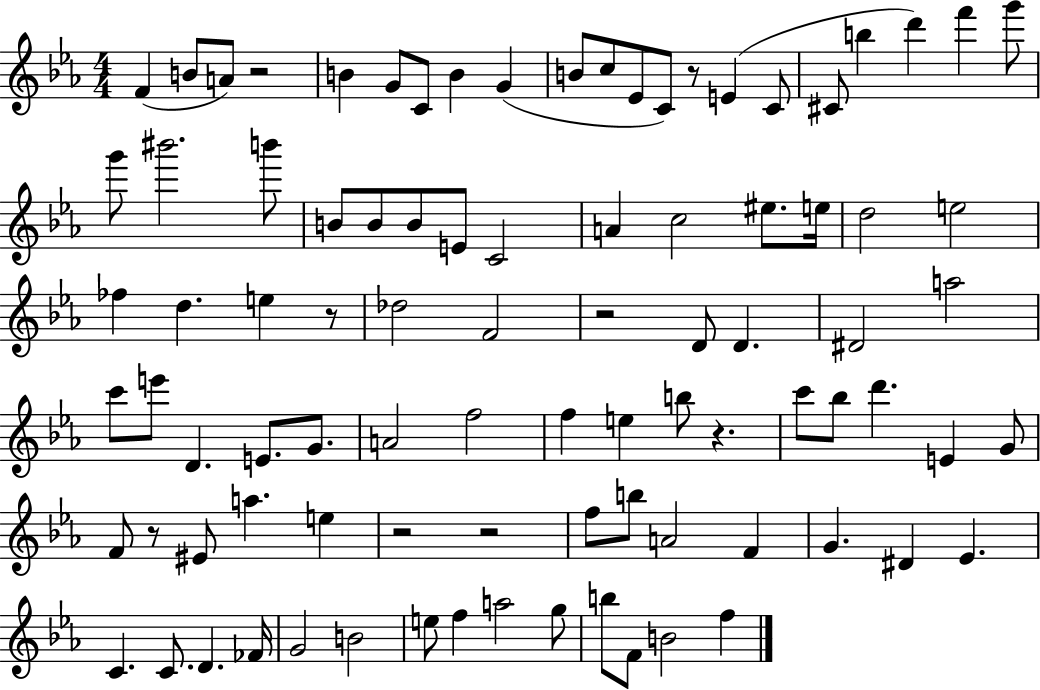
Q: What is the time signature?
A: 4/4